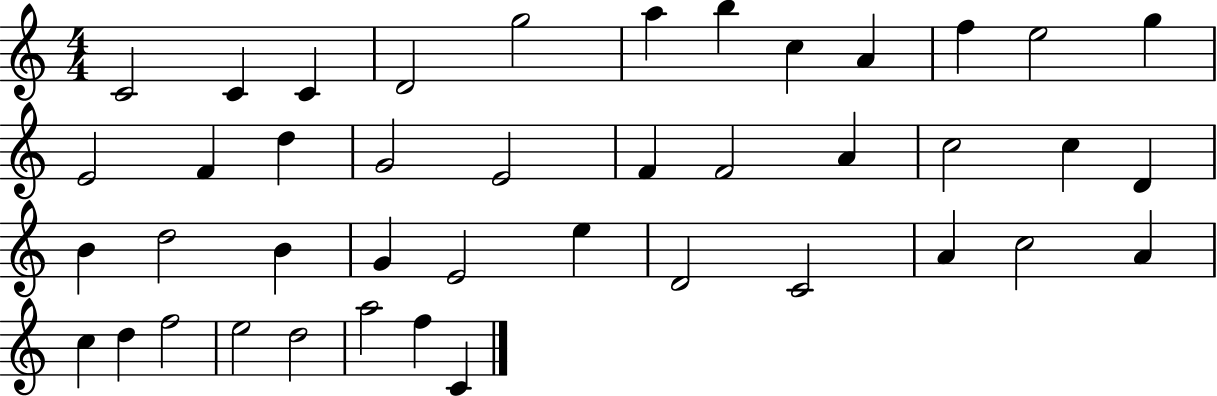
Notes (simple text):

C4/h C4/q C4/q D4/h G5/h A5/q B5/q C5/q A4/q F5/q E5/h G5/q E4/h F4/q D5/q G4/h E4/h F4/q F4/h A4/q C5/h C5/q D4/q B4/q D5/h B4/q G4/q E4/h E5/q D4/h C4/h A4/q C5/h A4/q C5/q D5/q F5/h E5/h D5/h A5/h F5/q C4/q